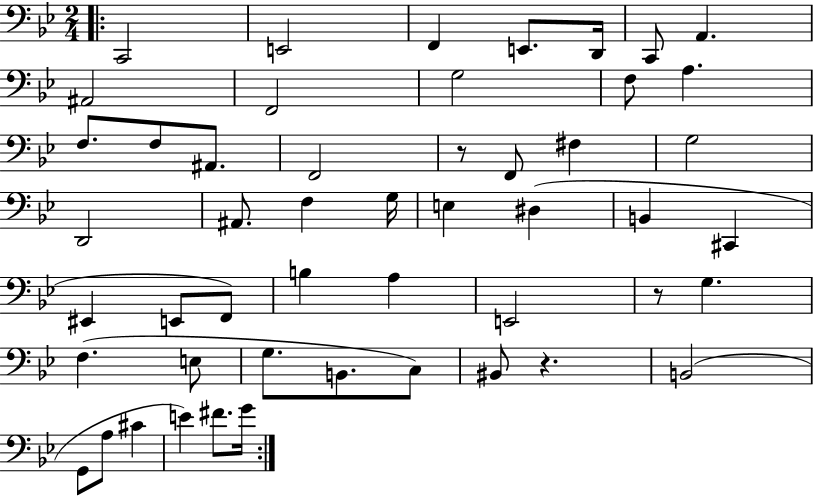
X:1
T:
M:2/4
L:1/8
K:Bb clef=bass
|: C,,4 | =E,,4 | F,,2 =E,,3/2 D,,/2 | C,, A,,3 |
^A,,4 | F,,4 | G,4 | F, A,3 |
F,3/2 F, ^A,,3/2 | F,,4 | z F,, ^F,2 | G,4 |
D,,4 | ^A,,3/2 F,2 G,/2 | =E,2 (^D,2 | =B,,2 ^C,,2 |
^E,,2 =E,, F,,) | =B,2 A,2 | =E,,4 | z G,3 |
(F,3 =E, | G,3/2 =B,,3/2 C,) | ^B,, z3 | (=B,,4 |
G,, A, ^C2 | =E2) ^F3/2 G/2 :|